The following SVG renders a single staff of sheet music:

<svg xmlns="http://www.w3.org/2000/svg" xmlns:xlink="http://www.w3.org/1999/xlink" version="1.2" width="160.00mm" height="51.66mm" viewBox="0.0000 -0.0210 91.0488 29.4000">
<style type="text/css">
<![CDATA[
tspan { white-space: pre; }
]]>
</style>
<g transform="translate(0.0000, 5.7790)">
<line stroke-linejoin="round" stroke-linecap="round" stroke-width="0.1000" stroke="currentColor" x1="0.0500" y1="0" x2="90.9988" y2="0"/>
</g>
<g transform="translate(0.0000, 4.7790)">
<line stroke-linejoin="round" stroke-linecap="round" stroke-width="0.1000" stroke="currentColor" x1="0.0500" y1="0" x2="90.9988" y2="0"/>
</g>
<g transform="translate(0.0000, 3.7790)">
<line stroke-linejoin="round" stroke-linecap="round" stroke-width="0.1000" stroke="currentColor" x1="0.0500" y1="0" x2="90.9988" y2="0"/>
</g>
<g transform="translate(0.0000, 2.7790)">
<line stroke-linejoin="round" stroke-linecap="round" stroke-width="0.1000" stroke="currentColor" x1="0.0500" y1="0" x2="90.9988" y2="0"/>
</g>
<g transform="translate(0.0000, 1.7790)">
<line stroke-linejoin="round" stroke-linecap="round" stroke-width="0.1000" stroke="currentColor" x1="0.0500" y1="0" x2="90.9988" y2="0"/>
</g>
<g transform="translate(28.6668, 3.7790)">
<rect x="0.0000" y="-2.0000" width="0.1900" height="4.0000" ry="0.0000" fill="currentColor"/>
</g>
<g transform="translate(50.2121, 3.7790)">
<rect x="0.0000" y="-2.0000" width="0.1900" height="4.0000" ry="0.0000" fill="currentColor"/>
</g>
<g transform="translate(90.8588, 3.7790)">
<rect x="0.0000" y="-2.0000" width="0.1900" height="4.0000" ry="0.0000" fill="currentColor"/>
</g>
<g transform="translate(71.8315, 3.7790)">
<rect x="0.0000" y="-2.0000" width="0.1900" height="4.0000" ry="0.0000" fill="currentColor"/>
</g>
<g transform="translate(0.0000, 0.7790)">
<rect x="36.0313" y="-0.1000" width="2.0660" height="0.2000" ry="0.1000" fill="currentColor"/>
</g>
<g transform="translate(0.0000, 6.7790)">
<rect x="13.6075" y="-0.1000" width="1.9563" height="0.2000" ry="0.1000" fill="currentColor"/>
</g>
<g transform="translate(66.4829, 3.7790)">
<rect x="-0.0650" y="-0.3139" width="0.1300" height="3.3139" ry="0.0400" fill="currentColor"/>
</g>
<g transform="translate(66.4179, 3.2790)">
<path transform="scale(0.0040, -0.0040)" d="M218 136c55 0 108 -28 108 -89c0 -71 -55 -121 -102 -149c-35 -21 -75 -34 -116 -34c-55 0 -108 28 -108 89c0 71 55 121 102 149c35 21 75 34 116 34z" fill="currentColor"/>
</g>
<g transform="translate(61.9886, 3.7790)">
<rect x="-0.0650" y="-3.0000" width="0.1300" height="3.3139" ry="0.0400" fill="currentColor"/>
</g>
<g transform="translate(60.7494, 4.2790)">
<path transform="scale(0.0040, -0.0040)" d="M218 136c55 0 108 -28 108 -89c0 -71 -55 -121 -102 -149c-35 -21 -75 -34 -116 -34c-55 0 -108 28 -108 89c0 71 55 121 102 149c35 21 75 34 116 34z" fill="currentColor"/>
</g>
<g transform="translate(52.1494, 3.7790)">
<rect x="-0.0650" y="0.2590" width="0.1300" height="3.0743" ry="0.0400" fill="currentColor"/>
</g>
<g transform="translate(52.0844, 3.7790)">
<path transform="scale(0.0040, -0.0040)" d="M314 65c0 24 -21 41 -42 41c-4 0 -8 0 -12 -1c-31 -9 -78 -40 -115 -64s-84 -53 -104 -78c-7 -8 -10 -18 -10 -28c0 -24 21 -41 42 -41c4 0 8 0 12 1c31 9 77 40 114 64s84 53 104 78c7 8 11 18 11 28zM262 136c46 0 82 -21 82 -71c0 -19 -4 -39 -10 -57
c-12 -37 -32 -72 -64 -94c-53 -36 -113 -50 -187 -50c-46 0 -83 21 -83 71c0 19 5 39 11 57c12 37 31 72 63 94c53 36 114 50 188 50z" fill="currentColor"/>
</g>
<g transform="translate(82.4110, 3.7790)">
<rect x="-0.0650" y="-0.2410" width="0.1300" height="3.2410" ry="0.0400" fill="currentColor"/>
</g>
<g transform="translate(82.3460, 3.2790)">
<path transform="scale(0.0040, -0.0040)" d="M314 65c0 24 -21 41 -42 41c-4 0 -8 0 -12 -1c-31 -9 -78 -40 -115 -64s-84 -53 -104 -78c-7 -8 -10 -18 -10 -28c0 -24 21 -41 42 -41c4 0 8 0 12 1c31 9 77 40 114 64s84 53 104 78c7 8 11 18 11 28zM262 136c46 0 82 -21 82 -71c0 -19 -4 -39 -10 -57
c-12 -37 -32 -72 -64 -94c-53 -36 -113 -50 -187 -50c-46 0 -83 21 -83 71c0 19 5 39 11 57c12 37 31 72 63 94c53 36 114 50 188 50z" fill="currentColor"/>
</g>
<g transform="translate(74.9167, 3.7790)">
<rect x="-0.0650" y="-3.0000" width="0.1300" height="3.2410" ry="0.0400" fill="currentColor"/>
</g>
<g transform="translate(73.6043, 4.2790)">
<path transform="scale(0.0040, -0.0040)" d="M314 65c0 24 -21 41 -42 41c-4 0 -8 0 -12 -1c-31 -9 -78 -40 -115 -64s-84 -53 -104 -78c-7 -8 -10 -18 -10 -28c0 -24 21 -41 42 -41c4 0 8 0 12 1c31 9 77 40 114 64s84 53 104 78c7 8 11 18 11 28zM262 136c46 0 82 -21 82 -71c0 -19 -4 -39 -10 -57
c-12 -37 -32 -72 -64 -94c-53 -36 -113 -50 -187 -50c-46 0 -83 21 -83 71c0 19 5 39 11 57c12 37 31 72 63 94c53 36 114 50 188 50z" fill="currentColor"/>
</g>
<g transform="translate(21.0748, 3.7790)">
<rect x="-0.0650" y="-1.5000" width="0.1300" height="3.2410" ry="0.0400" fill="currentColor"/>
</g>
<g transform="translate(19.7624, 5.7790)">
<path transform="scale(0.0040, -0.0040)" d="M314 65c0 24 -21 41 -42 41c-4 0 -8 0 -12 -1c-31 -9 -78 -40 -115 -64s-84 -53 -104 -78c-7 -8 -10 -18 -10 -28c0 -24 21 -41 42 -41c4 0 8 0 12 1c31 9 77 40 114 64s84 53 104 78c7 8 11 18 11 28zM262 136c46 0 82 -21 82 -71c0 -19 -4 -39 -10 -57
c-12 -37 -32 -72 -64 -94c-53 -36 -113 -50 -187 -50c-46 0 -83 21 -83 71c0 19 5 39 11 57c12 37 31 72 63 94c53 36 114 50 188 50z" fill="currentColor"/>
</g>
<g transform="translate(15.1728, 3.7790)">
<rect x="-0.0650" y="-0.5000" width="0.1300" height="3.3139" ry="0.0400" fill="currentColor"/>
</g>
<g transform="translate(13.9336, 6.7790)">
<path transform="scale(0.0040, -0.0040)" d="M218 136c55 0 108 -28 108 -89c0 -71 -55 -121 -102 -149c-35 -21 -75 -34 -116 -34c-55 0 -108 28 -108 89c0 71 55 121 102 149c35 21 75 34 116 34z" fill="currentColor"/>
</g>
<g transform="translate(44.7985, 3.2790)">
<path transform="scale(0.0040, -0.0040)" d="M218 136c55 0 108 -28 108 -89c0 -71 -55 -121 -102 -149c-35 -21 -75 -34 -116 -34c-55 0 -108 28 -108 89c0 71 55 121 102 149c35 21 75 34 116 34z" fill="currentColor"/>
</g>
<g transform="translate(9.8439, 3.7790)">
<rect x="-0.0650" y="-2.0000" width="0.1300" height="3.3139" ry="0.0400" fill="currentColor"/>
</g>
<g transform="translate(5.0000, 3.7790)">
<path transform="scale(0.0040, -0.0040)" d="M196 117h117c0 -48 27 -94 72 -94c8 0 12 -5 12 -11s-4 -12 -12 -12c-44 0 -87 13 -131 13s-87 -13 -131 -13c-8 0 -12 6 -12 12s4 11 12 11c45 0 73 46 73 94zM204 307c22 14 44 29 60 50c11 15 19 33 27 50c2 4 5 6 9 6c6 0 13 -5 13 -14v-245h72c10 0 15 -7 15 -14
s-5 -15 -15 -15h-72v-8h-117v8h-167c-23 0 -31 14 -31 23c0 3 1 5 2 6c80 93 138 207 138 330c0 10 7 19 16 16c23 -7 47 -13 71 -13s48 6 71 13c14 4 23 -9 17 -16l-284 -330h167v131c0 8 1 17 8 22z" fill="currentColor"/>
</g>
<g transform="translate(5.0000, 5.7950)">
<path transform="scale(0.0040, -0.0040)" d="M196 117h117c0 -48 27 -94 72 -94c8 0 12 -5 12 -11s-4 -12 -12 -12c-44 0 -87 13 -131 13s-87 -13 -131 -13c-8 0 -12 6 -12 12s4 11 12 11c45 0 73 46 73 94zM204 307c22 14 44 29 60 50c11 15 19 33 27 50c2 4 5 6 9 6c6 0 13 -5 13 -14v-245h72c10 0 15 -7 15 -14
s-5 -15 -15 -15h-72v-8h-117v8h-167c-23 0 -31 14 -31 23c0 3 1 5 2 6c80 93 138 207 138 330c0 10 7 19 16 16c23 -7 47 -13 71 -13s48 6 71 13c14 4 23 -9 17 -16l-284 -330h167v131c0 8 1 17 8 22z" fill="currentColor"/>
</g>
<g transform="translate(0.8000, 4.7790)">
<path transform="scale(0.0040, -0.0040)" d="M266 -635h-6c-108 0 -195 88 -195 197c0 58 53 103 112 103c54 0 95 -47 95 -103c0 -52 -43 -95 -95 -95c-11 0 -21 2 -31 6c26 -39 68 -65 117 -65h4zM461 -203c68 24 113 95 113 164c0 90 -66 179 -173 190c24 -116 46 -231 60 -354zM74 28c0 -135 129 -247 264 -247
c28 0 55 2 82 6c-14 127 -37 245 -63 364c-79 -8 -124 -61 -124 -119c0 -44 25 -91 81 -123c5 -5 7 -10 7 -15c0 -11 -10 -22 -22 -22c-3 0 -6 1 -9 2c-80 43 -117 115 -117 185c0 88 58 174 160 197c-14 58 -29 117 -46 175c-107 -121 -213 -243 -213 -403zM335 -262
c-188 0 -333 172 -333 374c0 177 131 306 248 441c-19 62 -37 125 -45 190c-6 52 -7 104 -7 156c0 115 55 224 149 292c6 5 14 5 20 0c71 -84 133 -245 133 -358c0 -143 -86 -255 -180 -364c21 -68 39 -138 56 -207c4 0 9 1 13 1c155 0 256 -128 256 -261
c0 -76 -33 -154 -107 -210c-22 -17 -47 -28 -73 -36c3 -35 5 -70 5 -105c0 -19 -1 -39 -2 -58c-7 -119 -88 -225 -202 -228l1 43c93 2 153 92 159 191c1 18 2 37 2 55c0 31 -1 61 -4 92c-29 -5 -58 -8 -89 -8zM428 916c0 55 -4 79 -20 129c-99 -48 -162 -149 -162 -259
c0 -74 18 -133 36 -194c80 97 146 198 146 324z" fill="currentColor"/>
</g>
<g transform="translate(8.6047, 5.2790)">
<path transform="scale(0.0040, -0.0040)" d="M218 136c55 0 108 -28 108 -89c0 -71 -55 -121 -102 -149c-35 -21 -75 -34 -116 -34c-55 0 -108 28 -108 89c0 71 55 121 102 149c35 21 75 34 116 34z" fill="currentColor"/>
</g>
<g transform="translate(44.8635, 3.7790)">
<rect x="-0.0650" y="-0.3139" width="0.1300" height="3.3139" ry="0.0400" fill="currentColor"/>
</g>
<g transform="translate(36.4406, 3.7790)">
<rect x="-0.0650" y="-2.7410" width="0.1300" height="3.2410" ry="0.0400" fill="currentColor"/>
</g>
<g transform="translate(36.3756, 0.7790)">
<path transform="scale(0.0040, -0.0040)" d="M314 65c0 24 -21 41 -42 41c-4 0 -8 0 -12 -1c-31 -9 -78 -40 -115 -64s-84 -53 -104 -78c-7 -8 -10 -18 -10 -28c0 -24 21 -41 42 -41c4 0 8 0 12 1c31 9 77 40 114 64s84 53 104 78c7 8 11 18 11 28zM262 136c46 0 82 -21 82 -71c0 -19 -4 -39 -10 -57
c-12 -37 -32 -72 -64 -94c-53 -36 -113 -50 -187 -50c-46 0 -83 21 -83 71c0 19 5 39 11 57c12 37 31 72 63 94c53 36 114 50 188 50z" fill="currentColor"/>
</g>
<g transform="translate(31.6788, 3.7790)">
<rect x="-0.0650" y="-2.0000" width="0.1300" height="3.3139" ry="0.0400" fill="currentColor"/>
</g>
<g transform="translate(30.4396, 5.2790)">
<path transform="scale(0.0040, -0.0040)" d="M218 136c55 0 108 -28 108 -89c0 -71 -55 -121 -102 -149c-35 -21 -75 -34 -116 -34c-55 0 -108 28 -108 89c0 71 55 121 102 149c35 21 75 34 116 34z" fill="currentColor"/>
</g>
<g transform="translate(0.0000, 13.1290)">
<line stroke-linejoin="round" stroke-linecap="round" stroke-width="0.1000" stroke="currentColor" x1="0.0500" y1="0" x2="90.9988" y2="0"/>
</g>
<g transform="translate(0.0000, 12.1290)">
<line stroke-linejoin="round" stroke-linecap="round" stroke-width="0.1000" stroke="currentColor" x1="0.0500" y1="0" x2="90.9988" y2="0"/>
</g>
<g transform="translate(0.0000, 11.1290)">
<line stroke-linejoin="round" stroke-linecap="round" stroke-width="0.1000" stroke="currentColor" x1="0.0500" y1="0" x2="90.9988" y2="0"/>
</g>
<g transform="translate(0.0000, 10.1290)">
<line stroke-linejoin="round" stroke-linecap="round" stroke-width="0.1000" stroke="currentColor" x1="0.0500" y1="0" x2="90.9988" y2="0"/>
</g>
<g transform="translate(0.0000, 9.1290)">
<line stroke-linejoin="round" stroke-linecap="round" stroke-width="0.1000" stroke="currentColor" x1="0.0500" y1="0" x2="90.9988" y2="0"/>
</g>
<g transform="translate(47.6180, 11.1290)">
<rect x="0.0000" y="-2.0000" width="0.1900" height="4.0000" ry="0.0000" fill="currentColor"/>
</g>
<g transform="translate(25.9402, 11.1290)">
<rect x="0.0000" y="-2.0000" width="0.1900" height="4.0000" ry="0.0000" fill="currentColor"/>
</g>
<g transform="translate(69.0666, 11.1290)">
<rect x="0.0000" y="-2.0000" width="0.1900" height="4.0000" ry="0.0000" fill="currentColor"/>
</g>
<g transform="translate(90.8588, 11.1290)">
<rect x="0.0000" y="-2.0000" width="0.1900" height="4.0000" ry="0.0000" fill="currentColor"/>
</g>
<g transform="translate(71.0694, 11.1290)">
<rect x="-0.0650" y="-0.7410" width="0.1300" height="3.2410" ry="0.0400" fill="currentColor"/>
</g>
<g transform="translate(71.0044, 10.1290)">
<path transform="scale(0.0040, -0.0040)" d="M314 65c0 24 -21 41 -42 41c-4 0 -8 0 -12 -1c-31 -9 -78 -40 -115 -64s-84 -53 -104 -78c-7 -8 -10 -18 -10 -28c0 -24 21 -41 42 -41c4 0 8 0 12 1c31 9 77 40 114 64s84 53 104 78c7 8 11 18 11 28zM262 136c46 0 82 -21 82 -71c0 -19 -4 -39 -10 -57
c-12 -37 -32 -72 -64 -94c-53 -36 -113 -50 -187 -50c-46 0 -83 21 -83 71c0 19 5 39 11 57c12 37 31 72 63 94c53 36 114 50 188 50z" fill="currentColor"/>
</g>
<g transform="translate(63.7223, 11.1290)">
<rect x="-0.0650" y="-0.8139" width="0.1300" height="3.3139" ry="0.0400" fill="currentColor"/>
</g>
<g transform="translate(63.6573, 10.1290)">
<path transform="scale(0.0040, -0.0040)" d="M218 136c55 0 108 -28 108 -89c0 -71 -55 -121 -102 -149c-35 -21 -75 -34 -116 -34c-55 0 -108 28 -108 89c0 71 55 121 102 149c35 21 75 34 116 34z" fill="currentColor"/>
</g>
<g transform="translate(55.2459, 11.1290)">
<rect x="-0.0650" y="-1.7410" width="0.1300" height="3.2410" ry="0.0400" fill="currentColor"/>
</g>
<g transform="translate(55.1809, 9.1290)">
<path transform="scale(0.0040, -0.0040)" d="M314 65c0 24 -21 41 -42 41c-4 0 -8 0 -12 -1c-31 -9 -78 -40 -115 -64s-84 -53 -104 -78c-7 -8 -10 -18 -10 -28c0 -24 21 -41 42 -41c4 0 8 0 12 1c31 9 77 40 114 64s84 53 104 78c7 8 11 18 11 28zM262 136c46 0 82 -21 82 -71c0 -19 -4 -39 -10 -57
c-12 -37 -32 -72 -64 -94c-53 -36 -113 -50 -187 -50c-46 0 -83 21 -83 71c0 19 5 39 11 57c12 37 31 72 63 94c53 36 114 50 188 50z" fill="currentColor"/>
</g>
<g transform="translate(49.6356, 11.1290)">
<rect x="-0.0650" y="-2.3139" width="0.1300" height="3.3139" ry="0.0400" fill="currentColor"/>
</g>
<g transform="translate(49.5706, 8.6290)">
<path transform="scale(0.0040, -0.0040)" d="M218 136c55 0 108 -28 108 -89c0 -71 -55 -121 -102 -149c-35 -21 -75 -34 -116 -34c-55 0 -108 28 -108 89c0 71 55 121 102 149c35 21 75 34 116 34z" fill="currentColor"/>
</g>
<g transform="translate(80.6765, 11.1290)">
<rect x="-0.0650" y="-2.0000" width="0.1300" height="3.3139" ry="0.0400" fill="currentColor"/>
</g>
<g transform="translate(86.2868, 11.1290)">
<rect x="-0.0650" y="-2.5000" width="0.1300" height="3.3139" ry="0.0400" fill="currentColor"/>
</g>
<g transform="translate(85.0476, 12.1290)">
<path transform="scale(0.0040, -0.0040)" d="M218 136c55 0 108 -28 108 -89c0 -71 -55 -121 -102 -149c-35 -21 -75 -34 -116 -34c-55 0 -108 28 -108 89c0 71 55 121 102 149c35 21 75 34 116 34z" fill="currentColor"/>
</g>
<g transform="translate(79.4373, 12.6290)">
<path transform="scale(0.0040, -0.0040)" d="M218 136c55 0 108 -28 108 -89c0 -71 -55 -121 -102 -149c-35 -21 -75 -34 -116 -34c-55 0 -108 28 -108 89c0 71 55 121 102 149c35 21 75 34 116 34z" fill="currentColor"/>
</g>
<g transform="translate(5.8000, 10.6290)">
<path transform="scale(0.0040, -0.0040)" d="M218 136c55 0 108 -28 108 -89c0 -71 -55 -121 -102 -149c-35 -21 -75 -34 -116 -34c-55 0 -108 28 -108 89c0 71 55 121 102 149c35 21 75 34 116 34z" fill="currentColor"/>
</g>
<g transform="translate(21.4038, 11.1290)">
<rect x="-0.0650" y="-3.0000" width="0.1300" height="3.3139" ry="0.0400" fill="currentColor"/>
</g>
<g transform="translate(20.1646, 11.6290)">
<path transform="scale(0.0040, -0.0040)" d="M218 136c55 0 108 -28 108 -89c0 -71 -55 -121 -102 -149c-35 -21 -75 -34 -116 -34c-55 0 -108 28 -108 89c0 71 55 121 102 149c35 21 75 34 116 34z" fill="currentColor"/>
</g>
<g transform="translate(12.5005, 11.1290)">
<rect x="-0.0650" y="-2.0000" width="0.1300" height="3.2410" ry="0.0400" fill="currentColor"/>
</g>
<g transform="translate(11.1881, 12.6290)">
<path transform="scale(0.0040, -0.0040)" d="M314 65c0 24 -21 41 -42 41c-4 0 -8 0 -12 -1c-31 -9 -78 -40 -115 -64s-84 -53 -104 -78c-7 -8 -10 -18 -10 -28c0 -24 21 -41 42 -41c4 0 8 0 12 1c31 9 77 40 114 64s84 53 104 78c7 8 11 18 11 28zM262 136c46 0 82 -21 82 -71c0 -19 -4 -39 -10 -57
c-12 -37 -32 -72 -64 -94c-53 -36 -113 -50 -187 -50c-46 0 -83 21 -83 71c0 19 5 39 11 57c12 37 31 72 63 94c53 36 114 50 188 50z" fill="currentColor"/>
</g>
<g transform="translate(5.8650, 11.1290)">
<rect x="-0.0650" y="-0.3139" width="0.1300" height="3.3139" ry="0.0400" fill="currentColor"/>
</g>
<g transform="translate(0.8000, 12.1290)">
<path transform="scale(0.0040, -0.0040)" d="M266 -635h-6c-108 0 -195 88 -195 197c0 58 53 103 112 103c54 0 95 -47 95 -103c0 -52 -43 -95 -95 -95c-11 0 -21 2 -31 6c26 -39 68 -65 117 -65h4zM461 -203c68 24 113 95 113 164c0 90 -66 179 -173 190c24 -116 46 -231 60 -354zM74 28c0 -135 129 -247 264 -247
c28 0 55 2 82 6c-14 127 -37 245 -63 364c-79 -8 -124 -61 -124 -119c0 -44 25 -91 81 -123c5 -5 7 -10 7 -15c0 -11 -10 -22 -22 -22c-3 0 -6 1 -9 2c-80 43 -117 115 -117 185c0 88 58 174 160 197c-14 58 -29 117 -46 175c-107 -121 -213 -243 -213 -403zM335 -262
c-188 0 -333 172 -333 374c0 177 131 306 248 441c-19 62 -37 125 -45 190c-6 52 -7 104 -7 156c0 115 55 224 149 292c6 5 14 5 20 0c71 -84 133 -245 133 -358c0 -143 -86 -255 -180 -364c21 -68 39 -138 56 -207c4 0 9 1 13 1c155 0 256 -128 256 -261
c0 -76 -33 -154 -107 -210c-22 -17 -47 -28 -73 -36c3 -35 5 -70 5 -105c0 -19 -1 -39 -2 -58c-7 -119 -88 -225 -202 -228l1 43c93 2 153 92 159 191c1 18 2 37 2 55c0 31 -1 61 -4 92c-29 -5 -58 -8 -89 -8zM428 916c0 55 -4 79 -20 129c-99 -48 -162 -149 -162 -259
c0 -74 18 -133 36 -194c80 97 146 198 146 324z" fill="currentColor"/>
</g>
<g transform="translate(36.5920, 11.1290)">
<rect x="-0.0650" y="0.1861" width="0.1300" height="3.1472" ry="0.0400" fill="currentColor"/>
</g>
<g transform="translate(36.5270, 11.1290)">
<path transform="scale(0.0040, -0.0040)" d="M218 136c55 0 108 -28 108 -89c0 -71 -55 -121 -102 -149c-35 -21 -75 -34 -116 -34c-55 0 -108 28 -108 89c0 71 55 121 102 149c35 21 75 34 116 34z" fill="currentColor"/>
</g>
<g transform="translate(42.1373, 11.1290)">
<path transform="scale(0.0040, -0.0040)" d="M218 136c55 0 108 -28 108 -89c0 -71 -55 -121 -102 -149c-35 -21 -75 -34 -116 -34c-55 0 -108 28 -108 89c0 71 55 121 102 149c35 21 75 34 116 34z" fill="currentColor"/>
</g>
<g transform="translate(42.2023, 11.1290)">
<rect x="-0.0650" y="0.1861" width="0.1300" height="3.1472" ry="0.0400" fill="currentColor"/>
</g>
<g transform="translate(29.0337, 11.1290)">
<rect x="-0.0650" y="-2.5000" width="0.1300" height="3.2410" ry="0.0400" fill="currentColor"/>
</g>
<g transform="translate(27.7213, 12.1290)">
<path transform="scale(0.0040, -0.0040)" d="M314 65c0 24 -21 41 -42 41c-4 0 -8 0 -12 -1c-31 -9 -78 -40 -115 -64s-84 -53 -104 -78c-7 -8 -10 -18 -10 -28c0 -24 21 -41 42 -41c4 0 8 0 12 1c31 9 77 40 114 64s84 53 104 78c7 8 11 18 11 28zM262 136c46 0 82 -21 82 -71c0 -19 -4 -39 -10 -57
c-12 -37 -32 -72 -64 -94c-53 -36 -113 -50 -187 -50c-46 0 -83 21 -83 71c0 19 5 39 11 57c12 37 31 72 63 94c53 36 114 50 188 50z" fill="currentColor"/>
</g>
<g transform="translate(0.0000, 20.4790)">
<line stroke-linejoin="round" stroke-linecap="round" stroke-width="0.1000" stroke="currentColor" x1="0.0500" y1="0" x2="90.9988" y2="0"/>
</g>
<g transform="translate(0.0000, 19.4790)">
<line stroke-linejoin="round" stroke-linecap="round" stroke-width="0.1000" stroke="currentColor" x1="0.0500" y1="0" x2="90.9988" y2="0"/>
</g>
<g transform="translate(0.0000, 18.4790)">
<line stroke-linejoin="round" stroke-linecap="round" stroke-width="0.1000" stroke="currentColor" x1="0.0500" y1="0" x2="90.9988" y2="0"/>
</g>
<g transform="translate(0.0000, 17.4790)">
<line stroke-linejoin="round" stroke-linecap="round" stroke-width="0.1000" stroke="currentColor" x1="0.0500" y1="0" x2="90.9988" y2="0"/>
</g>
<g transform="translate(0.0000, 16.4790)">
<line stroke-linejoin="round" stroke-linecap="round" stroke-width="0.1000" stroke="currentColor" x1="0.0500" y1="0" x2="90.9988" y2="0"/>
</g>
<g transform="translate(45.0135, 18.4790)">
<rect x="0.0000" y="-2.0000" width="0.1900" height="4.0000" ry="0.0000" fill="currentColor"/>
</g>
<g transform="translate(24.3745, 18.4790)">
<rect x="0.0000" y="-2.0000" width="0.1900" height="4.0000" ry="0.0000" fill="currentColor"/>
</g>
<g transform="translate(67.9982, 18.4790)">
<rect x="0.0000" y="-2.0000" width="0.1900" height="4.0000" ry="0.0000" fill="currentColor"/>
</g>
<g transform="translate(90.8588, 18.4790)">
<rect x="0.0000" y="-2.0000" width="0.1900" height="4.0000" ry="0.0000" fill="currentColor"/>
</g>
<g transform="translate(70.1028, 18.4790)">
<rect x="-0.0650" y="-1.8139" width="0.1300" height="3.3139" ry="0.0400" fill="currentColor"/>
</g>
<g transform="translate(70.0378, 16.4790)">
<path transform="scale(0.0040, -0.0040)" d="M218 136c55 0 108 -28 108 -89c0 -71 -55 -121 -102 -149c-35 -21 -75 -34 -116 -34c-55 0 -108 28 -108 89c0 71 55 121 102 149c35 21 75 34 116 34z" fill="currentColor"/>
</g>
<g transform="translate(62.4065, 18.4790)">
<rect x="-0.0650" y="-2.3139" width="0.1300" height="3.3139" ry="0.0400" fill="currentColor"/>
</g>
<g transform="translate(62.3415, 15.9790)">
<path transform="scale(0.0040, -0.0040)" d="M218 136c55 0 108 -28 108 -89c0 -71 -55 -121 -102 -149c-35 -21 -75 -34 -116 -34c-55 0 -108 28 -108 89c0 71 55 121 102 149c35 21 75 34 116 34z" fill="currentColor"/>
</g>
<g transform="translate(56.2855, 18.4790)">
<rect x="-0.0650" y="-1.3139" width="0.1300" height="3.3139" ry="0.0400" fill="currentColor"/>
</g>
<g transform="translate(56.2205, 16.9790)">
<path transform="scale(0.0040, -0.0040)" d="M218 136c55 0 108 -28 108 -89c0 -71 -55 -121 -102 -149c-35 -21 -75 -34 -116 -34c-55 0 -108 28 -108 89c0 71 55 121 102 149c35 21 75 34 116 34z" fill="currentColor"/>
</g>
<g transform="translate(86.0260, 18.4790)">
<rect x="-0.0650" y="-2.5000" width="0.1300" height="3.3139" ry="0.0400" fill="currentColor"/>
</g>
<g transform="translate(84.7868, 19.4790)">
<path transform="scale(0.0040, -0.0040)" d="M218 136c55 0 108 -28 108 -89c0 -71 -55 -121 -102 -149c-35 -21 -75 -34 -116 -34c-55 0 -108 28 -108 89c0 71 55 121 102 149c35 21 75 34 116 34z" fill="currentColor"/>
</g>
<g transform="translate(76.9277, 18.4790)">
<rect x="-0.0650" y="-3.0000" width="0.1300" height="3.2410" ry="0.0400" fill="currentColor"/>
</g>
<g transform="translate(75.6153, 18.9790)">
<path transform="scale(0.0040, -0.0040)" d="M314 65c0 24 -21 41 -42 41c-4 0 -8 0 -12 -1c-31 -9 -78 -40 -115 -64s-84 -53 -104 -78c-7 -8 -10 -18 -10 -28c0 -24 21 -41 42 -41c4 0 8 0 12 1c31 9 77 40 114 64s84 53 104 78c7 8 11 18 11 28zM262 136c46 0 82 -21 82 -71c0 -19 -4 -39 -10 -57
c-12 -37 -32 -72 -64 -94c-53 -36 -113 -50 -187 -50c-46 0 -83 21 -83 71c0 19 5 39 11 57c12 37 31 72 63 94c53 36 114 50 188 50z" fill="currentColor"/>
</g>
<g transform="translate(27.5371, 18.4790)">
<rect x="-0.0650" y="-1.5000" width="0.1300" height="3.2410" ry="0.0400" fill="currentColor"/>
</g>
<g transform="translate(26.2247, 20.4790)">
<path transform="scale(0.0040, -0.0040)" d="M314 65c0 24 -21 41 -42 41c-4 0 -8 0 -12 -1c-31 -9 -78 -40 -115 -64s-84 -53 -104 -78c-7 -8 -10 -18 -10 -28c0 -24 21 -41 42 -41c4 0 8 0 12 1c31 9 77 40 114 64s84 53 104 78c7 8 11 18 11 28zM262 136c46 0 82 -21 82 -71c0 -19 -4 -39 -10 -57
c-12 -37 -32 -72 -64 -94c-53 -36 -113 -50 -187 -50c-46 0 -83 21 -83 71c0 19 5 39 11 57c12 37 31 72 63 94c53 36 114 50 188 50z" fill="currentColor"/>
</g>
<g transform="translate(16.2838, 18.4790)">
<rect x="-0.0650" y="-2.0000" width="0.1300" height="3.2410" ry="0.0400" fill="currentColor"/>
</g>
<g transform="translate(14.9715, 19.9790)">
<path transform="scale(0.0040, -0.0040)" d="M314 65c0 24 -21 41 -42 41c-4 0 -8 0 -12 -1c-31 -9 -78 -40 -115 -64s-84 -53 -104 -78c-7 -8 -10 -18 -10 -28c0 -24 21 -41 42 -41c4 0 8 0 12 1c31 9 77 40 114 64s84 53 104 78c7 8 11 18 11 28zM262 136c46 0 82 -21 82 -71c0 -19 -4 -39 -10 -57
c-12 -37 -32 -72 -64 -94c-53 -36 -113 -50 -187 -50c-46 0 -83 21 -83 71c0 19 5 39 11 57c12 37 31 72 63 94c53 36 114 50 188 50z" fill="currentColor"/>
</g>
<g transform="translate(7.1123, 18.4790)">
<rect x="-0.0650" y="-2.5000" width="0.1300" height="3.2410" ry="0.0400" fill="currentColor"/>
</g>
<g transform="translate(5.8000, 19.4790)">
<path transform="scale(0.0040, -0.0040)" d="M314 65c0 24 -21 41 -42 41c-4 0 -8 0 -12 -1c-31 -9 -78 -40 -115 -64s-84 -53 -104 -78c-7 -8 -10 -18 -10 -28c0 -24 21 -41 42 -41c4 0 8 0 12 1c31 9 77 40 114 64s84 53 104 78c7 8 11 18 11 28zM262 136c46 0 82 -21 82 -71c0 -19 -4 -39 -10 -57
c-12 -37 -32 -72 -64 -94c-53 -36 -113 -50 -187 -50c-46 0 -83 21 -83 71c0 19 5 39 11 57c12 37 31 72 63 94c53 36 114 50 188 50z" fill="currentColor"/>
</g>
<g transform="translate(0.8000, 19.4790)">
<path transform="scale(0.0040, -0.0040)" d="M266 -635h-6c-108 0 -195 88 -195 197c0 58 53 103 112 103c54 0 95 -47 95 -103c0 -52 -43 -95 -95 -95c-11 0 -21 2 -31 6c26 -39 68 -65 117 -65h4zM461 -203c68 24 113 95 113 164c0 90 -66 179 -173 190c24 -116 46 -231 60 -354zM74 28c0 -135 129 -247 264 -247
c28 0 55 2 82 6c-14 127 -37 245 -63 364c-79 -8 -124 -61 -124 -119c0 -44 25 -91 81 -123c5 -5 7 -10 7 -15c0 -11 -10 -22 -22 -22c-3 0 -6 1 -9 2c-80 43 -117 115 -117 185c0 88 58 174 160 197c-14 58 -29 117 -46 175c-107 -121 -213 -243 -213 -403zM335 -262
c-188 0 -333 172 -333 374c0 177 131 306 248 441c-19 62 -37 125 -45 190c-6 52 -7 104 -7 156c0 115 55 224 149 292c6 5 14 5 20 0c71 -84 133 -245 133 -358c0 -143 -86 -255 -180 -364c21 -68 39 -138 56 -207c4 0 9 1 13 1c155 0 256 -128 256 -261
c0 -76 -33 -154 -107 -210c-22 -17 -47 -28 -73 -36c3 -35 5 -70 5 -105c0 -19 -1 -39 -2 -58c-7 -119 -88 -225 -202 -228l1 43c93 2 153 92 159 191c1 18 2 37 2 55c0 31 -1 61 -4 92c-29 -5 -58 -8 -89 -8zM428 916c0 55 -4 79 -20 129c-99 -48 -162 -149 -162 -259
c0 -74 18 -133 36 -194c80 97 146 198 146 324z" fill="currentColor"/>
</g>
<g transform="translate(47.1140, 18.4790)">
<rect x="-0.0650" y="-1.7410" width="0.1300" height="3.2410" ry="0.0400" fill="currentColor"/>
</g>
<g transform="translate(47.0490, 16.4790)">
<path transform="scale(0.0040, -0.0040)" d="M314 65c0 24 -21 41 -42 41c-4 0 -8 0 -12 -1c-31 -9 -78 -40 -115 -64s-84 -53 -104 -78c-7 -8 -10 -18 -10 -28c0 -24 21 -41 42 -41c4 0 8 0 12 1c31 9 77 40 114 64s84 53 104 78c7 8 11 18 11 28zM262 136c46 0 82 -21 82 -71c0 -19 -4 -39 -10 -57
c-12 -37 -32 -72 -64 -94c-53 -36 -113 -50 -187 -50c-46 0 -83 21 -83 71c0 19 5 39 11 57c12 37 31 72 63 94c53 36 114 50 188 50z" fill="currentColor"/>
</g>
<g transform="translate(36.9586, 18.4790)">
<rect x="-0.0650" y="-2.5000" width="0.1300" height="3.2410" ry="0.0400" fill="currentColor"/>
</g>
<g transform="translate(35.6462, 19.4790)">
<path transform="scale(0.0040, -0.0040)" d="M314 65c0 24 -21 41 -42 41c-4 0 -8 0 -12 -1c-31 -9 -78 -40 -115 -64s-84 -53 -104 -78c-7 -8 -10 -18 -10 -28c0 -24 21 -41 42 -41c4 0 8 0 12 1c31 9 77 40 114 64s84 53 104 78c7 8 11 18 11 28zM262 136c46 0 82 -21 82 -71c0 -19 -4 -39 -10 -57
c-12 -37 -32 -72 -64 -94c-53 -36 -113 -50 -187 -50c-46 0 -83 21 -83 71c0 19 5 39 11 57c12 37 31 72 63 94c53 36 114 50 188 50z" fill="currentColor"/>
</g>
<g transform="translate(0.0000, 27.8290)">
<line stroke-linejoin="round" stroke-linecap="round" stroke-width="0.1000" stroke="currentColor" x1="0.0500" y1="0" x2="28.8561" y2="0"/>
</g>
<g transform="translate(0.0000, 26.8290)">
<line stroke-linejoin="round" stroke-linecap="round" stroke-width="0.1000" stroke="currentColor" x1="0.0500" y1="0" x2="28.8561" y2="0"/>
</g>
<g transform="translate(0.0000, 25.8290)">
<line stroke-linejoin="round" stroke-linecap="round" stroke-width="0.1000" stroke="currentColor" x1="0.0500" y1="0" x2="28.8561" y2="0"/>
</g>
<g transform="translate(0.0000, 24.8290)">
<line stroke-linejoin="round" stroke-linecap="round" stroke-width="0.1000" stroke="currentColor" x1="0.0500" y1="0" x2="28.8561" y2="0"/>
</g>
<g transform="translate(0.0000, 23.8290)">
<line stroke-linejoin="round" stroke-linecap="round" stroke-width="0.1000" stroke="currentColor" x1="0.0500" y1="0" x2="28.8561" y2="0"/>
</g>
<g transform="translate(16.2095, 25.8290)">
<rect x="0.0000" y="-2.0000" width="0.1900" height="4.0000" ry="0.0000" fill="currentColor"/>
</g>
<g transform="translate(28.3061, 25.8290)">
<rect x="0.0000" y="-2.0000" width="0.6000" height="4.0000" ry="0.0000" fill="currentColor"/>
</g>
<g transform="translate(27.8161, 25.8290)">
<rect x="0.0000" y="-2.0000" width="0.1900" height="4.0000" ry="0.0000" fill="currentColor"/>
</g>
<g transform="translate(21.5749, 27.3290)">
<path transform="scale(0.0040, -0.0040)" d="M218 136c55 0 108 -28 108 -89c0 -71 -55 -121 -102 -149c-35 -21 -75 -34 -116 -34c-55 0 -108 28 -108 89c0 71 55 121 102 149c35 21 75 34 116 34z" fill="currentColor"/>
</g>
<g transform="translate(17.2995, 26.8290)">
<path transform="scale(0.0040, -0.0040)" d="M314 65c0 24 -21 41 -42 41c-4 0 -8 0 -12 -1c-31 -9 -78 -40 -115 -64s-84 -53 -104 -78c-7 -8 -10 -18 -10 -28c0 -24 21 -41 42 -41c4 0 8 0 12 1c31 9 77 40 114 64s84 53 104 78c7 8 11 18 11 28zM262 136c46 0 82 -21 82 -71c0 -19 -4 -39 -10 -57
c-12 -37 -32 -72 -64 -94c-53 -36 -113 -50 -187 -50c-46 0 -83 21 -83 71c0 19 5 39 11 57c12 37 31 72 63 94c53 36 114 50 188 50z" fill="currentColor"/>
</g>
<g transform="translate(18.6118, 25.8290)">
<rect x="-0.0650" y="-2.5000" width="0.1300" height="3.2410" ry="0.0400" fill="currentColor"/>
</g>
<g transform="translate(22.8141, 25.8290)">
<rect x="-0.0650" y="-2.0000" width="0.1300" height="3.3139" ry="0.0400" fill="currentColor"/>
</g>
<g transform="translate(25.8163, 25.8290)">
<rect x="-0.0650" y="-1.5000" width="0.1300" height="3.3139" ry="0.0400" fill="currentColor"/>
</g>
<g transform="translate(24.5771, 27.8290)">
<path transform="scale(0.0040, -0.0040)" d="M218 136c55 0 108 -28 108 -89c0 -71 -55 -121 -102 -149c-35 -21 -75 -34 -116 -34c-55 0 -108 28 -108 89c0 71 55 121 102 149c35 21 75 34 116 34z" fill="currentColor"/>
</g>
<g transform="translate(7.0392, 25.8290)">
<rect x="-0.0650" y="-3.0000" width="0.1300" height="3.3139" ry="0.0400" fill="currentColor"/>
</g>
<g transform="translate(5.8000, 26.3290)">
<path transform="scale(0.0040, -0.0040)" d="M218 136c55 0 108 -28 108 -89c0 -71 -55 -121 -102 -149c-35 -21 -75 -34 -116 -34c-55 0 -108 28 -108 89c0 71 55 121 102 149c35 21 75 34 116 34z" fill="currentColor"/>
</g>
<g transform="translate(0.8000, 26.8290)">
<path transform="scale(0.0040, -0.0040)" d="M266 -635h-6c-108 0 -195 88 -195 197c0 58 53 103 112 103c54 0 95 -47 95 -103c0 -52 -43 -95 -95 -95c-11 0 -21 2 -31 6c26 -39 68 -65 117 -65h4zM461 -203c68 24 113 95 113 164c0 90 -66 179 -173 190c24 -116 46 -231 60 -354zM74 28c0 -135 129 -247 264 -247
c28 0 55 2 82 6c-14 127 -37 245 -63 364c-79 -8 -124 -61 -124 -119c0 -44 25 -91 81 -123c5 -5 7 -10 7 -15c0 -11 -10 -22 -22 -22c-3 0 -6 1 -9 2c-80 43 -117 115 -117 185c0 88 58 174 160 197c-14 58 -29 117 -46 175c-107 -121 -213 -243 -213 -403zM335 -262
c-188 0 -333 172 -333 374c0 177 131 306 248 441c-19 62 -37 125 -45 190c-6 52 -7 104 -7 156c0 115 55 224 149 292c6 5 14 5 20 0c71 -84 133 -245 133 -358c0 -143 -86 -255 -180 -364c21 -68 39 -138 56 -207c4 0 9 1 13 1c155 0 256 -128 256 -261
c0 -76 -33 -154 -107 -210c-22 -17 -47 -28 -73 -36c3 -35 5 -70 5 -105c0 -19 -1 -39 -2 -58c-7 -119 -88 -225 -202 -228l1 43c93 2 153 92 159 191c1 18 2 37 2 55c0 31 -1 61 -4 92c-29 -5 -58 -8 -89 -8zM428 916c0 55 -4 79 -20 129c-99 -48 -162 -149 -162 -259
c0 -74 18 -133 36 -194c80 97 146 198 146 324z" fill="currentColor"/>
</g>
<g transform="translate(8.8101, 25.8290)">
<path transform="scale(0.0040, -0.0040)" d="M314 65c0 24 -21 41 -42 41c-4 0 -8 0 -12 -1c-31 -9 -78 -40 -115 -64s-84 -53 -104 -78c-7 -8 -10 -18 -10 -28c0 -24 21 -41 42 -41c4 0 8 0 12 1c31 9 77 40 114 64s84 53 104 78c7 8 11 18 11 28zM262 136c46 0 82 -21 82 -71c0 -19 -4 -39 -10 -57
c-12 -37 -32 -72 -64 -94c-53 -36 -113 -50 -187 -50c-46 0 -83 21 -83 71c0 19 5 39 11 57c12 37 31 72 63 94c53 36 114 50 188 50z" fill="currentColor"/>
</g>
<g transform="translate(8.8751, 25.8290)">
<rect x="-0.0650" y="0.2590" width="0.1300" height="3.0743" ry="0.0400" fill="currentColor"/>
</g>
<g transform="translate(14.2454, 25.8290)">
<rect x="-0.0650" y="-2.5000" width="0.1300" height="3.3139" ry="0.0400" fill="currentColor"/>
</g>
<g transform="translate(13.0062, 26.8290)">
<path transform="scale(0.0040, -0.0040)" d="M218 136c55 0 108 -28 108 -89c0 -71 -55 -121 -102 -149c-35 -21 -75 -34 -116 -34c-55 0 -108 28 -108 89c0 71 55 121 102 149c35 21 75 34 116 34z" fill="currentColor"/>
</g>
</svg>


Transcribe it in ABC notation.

X:1
T:
M:4/4
L:1/8
K:C
F2 C2 E4 | F2 a4 c2 | B4 A2 c2 | A4 c4 |
c2 F4 A2 | G4 B2 B2 | g2 f4 d2 | d4 F2 G2 |
G4 F4 | E4 G4 | f4 e2 g2 | f2 A4 G2 |
A2 B4 G2 | G4 F2 E2 |]